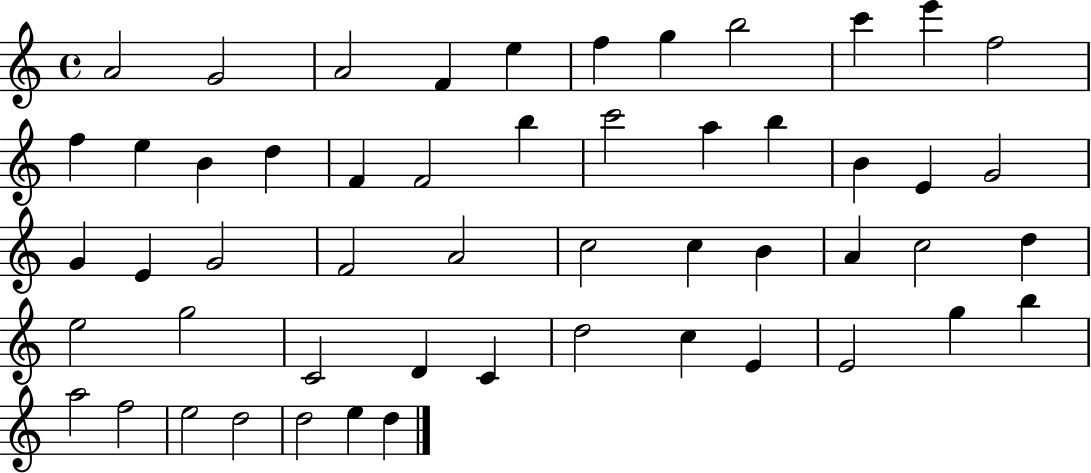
X:1
T:
M:C
L:1/8
K:C
A4 G4 | A4 F2 e2 | f2 g2 b4 | c'2 e'2 f4 |
f2 e2 B2 d2 | F2 F4 b2 | c'4 a2 b2 | B2 E2 G4 |
G2 E2 G4 | F4 A4 | c4 c2 B2 | A2 c4 d2 |
e4 g4 | C4 D2 C2 | d4 c2 E2 | E4 g2 b2 |
a4 f4 | e4 d4 | d4 e2 d2 |]